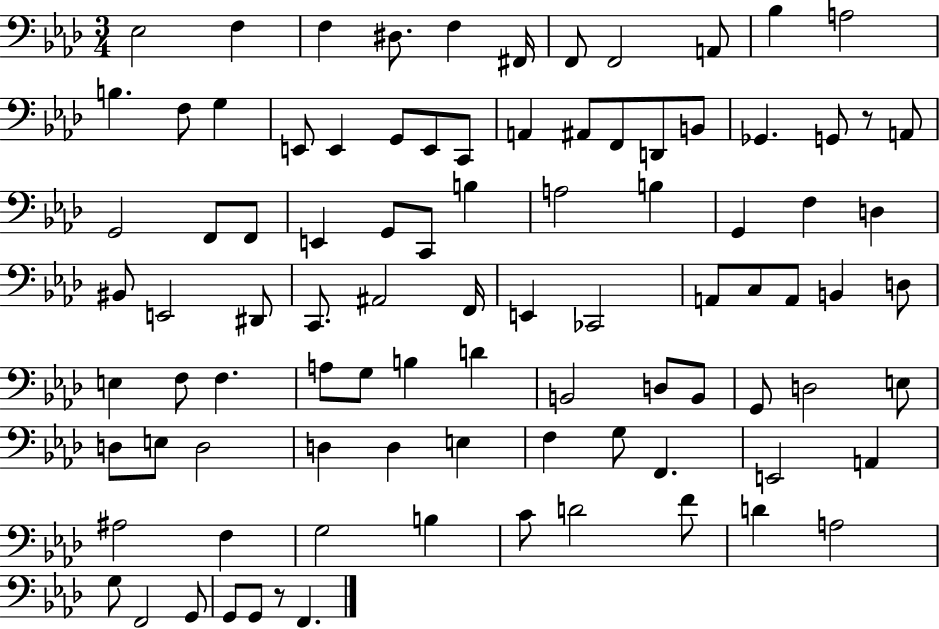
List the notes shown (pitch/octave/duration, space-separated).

Eb3/h F3/q F3/q D#3/e. F3/q F#2/s F2/e F2/h A2/e Bb3/q A3/h B3/q. F3/e G3/q E2/e E2/q G2/e E2/e C2/e A2/q A#2/e F2/e D2/e B2/e Gb2/q. G2/e R/e A2/e G2/h F2/e F2/e E2/q G2/e C2/e B3/q A3/h B3/q G2/q F3/q D3/q B#2/e E2/h D#2/e C2/e. A#2/h F2/s E2/q Cb2/h A2/e C3/e A2/e B2/q D3/e E3/q F3/e F3/q. A3/e G3/e B3/q D4/q B2/h D3/e B2/e G2/e D3/h E3/e D3/e E3/e D3/h D3/q D3/q E3/q F3/q G3/e F2/q. E2/h A2/q A#3/h F3/q G3/h B3/q C4/e D4/h F4/e D4/q A3/h G3/e F2/h G2/e G2/e G2/e R/e F2/q.